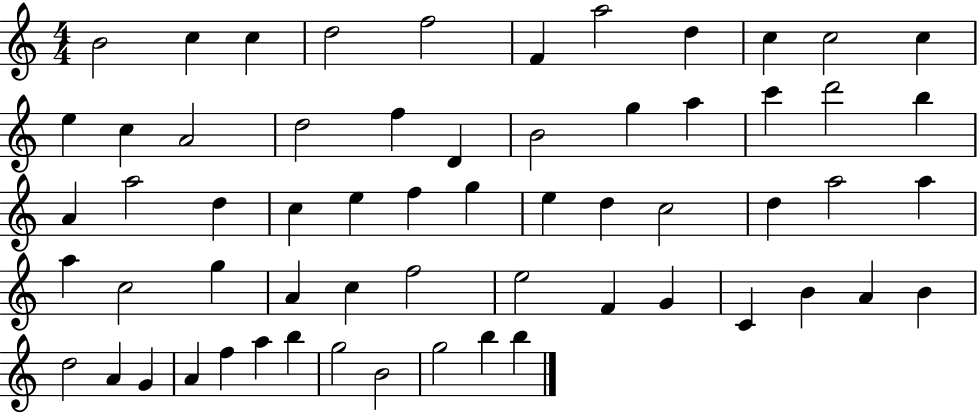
X:1
T:
M:4/4
L:1/8
K:C
B4 c2 c2 | d4 f4 | F2 a4 d2 | c2 c4 c2 |
e2 c2 A4 | d4 f2 D2 | B4 g2 a2 | c'2 d'4 b2 |
A2 a4 d2 | c2 e2 f2 g2 | e2 d2 c4 | d2 a4 a2 |
a2 c4 g2 | A2 c2 f4 | e4 F2 G2 | C2 B2 A2 B2 |
d4 A2 G2 | A2 f2 a2 b2 | g4 B4 | g4 b2 b2 |]